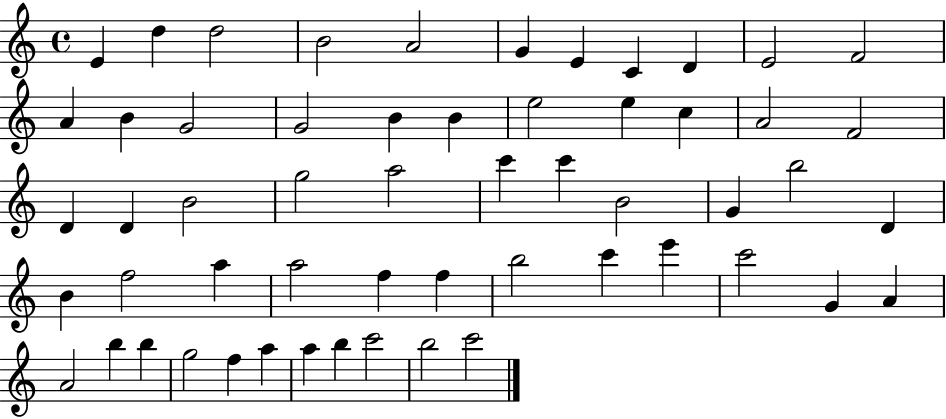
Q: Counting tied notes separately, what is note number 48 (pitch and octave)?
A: B5